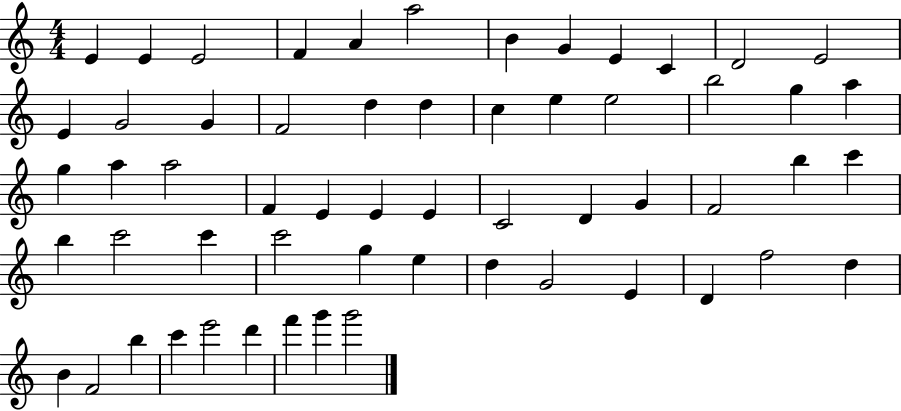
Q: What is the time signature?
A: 4/4